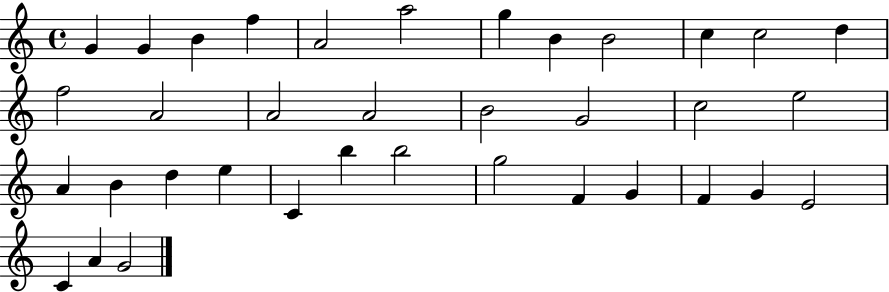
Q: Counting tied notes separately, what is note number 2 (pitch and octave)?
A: G4